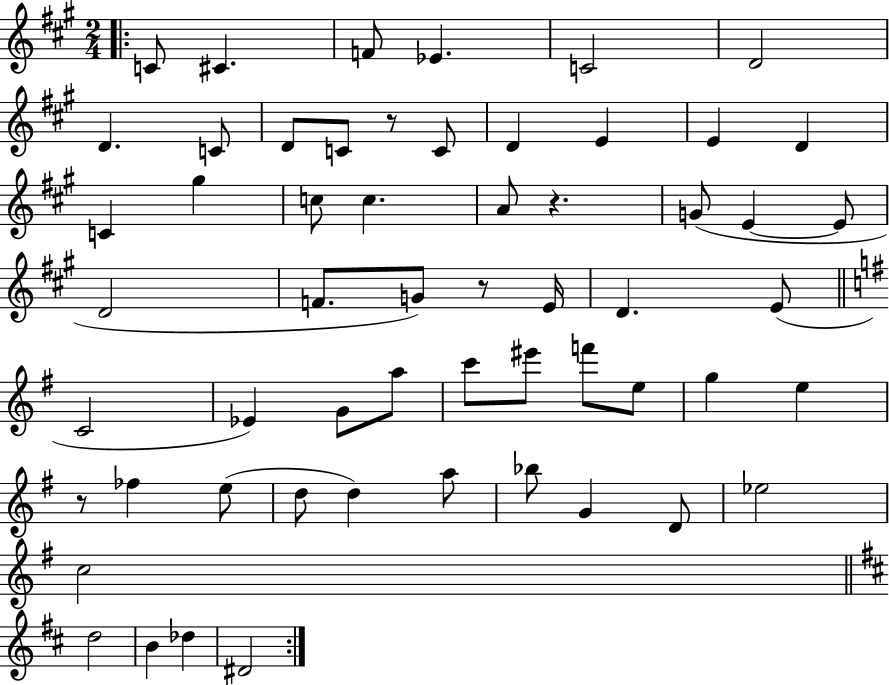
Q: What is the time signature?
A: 2/4